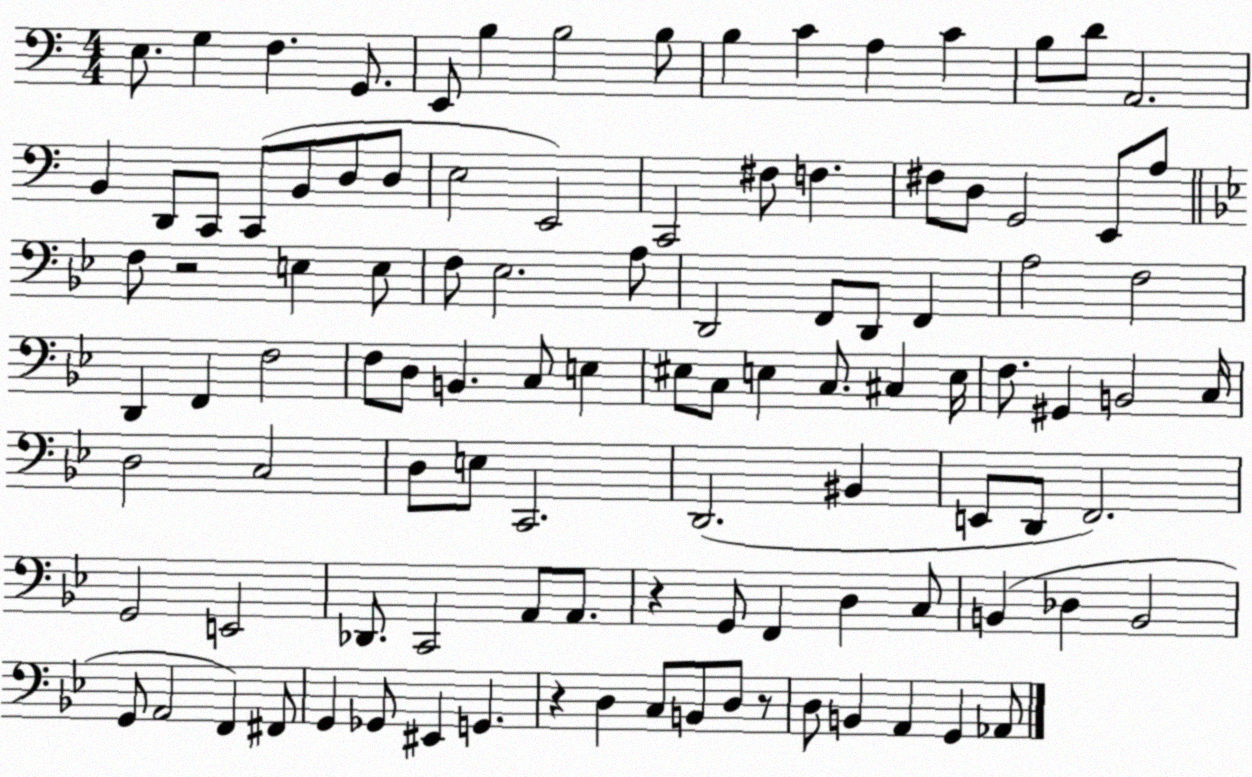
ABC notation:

X:1
T:
M:4/4
L:1/8
K:C clef=bass
E,3/2 G,2 F,3 G,,3/2 | E,, B,2 B,4 B, | B,2 C2 A,2 C2 | B, D A,,6 |
B,,2 D,, C,, (C,, B,, D, D, | E,4 E,,4) | C,,4 ^F, =F,3 | ^F, D, G,,4 E,, A, ||
K:Gm clef=bass
F, z4 =E,2 =E, | F, E,6 A, | D,,4 F,, D,, F,,2 | A,4 F,4 |
D,,2 F,,2 F,4 | F, D, =B,,3 C, =E,2 | ^E, C, =E,2 C,3/2 ^C,2 =E,/2 | F,3/2 ^G,,2 =B,,4 C,/2 |
D,4 C,4 | D, =E, C,,6 | (D,,6 ^B,,2 | =E,, D,, F,,6) |
G,,4 =E,,4 | _D,,3/2 C,,4 A,, A,,3/2 | z2 G,, F,,2 D,2 C, | (=B,,2 _D,2 =B,,4 |
G,, A,,4 F,,2) ^F,, | G,,2 _G,, ^E,,2 =G,,3 | z2 D,2 C, =B,, D, z | D, =B,,2 A,,2 G,,2 _A,, |]